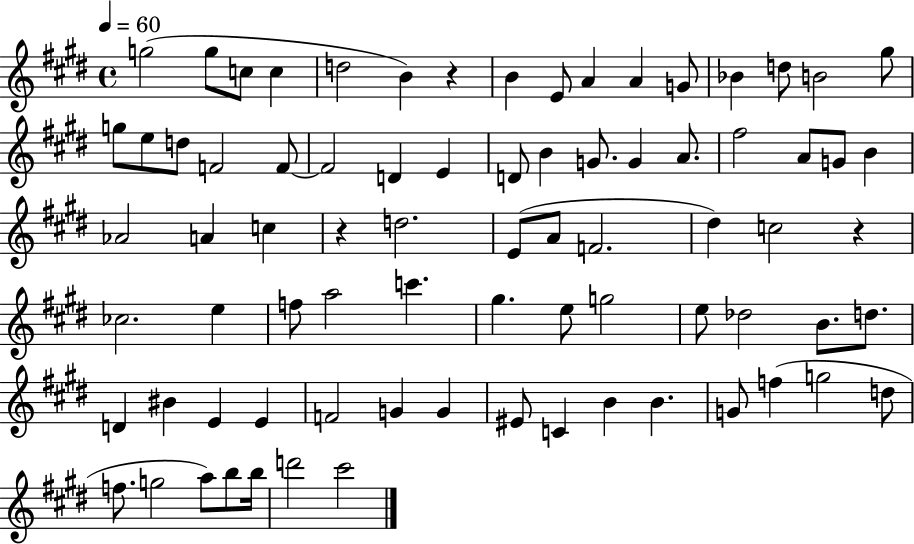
{
  \clef treble
  \time 4/4
  \defaultTimeSignature
  \key e \major
  \tempo 4 = 60
  g''2( g''8 c''8 c''4 | d''2 b'4) r4 | b'4 e'8 a'4 a'4 g'8 | bes'4 d''8 b'2 gis''8 | \break g''8 e''8 d''8 f'2 f'8~ | f'2 d'4 e'4 | d'8 b'4 g'8. g'4 a'8. | fis''2 a'8 g'8 b'4 | \break aes'2 a'4 c''4 | r4 d''2. | e'8( a'8 f'2. | dis''4) c''2 r4 | \break ces''2. e''4 | f''8 a''2 c'''4. | gis''4. e''8 g''2 | e''8 des''2 b'8. d''8. | \break d'4 bis'4 e'4 e'4 | f'2 g'4 g'4 | eis'8 c'4 b'4 b'4. | g'8 f''4( g''2 d''8 | \break f''8. g''2 a''8) b''8 b''16 | d'''2 cis'''2 | \bar "|."
}